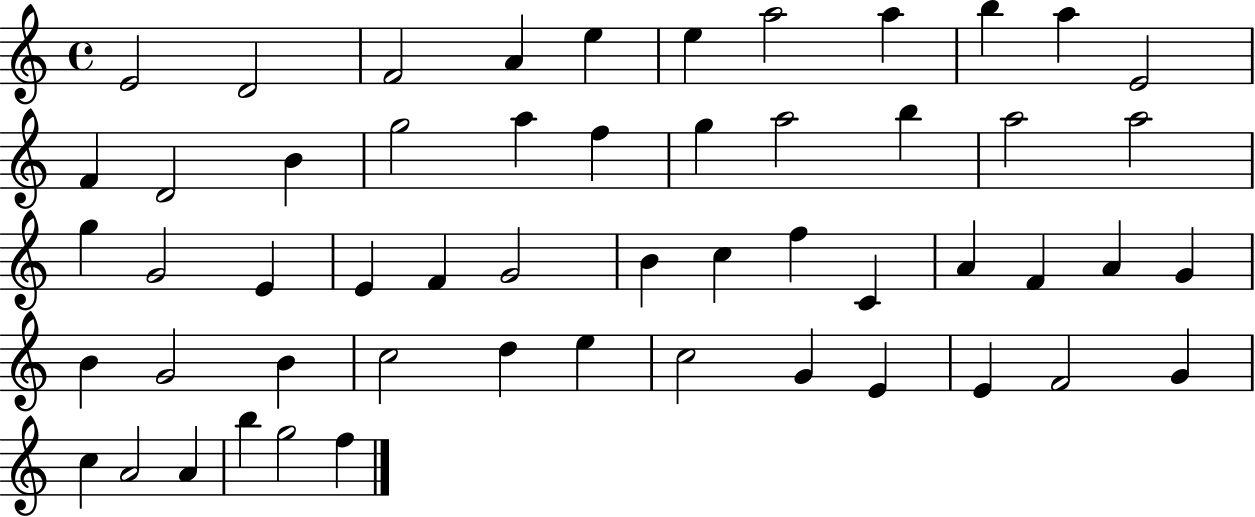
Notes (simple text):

E4/h D4/h F4/h A4/q E5/q E5/q A5/h A5/q B5/q A5/q E4/h F4/q D4/h B4/q G5/h A5/q F5/q G5/q A5/h B5/q A5/h A5/h G5/q G4/h E4/q E4/q F4/q G4/h B4/q C5/q F5/q C4/q A4/q F4/q A4/q G4/q B4/q G4/h B4/q C5/h D5/q E5/q C5/h G4/q E4/q E4/q F4/h G4/q C5/q A4/h A4/q B5/q G5/h F5/q